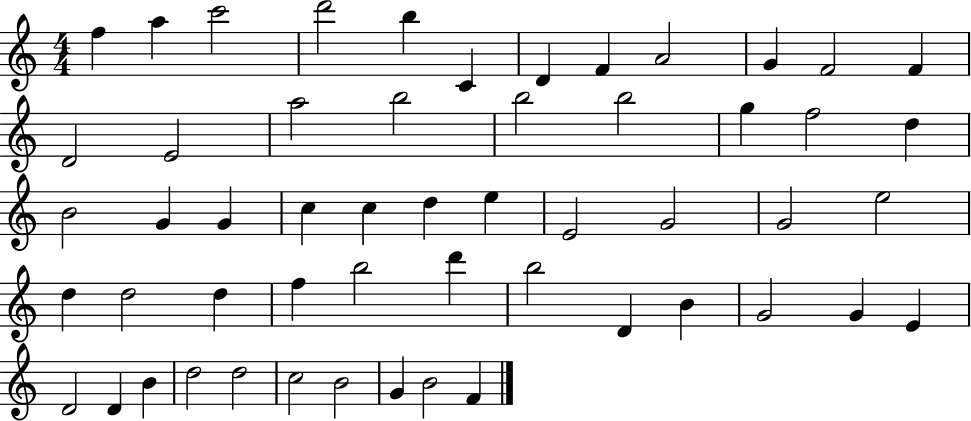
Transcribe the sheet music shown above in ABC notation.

X:1
T:
M:4/4
L:1/8
K:C
f2 a2 c'4 | d'4 b2 C2 | D2 F2 A4 | G2 F4 F2 |
D4 E4 | a4 b4 | b4 b4 | g2 f4 d2 |
B4 G2 G2 | c2 c2 d2 e2 | E4 G4 | G4 e4 |
d2 d4 d2 | f2 b4 d'2 | b4 D2 B2 | G4 G2 E2 |
D4 D2 B2 | d4 d4 | c4 B4 | G2 B4 F2 |]